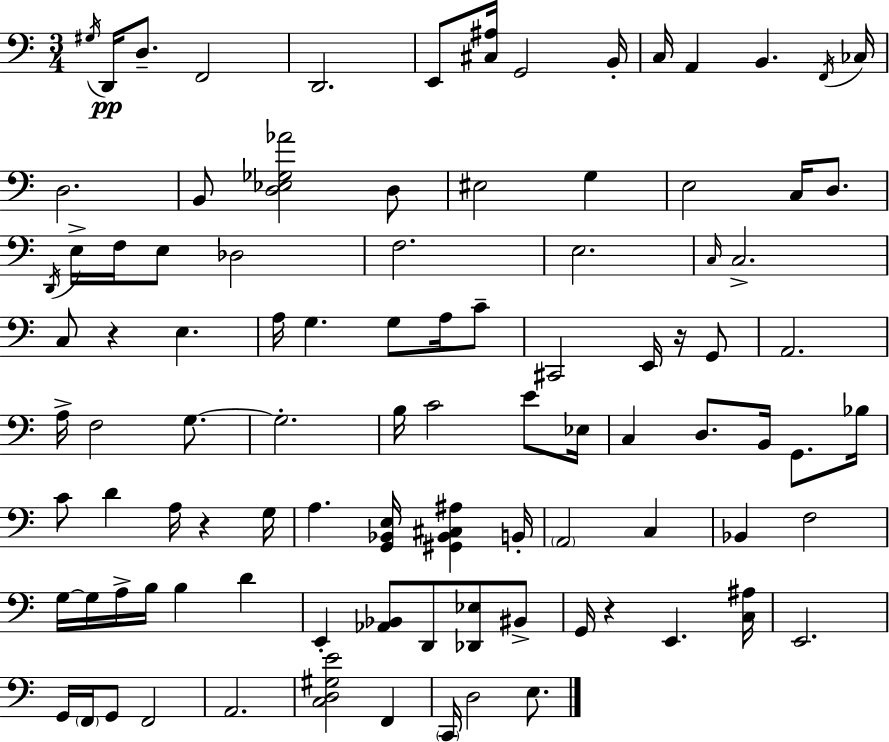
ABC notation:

X:1
T:
M:3/4
L:1/8
K:C clef=bass
{/^G,/2} !pp!D,,/2 !tenuto!D,3/2 F,,4 | D,,6 | E,, [^C,^A,]/2 G,,4 .B,,/2 | C,/2 A,,2 B,,3 {/F,,/2} _C,/2 |
D,6 | B,, [D,_E,_G,_A]4 D, | ^E,4 G,2 | E,4 C,/2 D,3/2 |
{/D,,/2} !accent!E,/2 F,/2 E, _D,4 | F,6 | E,6 | {C,/2} !accent!C,6 |
C, z2 E,3 | A,/2 G,3 G, A,/2 !tenuto!C | ^C,,4 E,,/2 z/2 G,, | A,,6 |
!accent!A,/2 F,4 G,3/2- | .G,6 | B,/2 C4 E _E,/2 | C,2 D,3/2 B,,/2 G,,3/2 _B,/2 |
C D2 A,/2 z2 G,/2 | A,3 [G,,_B,,E,]/2 [^G,,_B,,^C,^A,]2 .=B,,/2 | A,,4 C,2 | _B,,2 F,4 |
G,/2- G,/2 !accent!A,/2 B,/2 B,2 D2 | .E,,2 [_A,,_B,,] D,, [_D,,_E,] !accent!^B,, | G,,/2 z2 E,,3 [C,^A,]/2 | E,,6 |
G,,/2 F,,/2 G,, F,,4 | A,,6 | [C,D,^G,E]4 F,,2 | C,,/2 D,4 E,3/2 |]